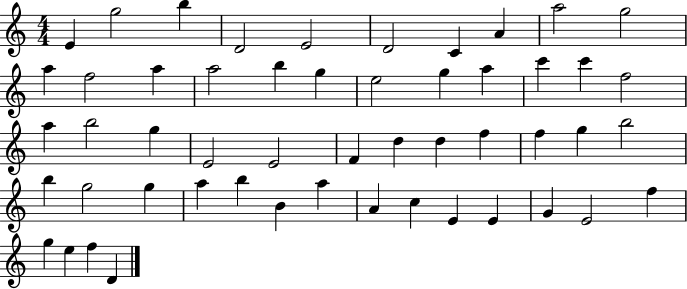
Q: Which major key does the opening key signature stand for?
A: C major